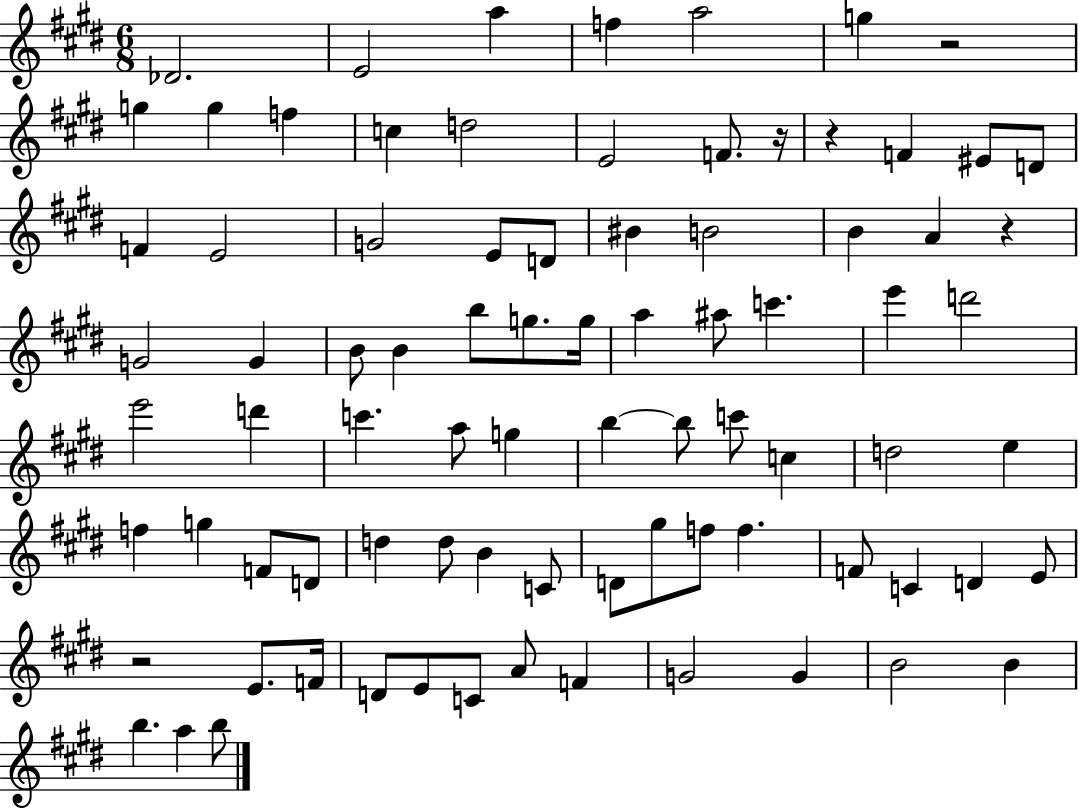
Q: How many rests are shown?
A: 5